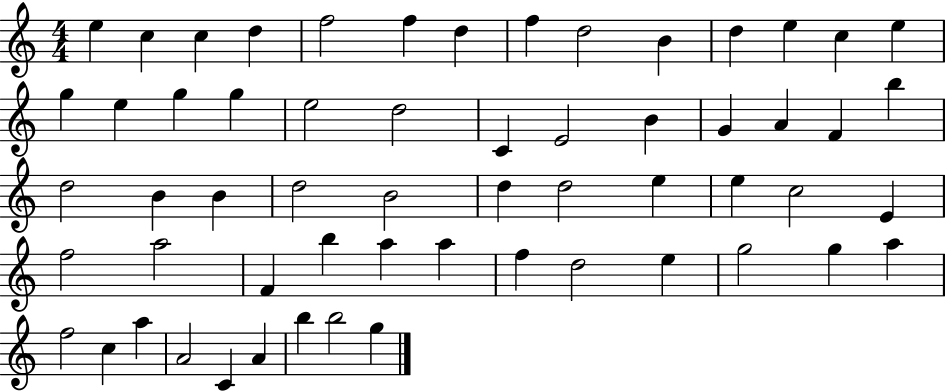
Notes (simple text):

E5/q C5/q C5/q D5/q F5/h F5/q D5/q F5/q D5/h B4/q D5/q E5/q C5/q E5/q G5/q E5/q G5/q G5/q E5/h D5/h C4/q E4/h B4/q G4/q A4/q F4/q B5/q D5/h B4/q B4/q D5/h B4/h D5/q D5/h E5/q E5/q C5/h E4/q F5/h A5/h F4/q B5/q A5/q A5/q F5/q D5/h E5/q G5/h G5/q A5/q F5/h C5/q A5/q A4/h C4/q A4/q B5/q B5/h G5/q